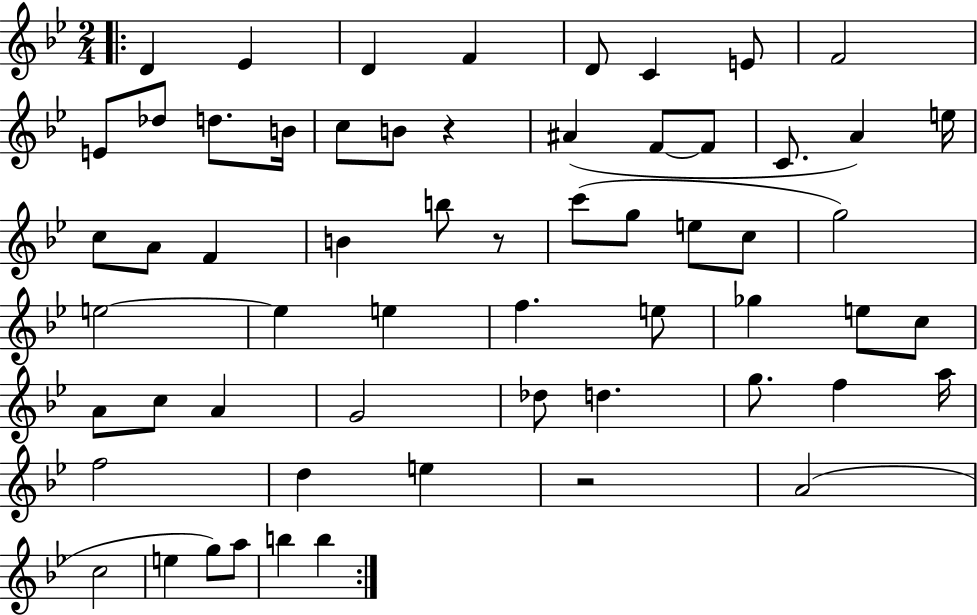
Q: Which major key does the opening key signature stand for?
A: Bb major